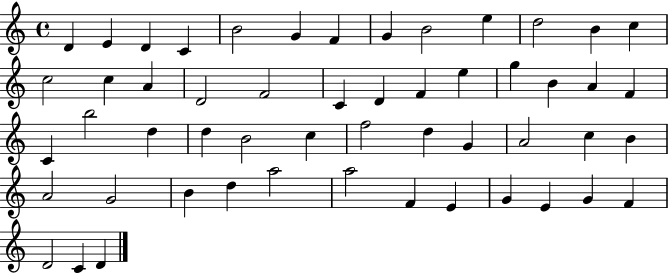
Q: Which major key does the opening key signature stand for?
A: C major